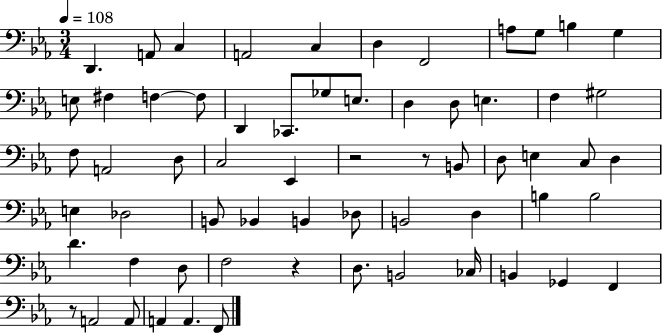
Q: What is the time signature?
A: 3/4